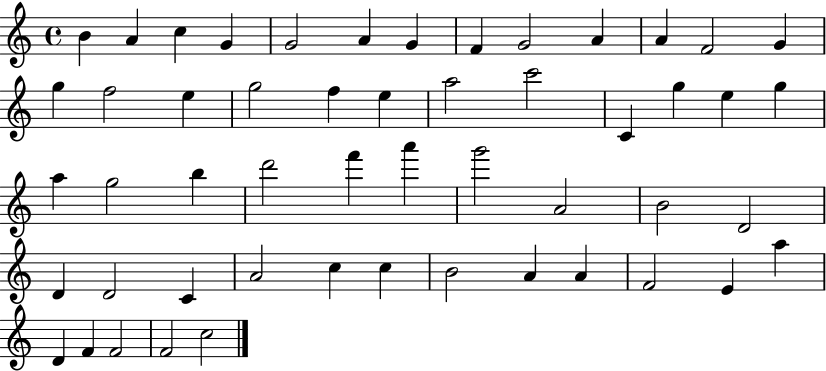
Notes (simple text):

B4/q A4/q C5/q G4/q G4/h A4/q G4/q F4/q G4/h A4/q A4/q F4/h G4/q G5/q F5/h E5/q G5/h F5/q E5/q A5/h C6/h C4/q G5/q E5/q G5/q A5/q G5/h B5/q D6/h F6/q A6/q G6/h A4/h B4/h D4/h D4/q D4/h C4/q A4/h C5/q C5/q B4/h A4/q A4/q F4/h E4/q A5/q D4/q F4/q F4/h F4/h C5/h